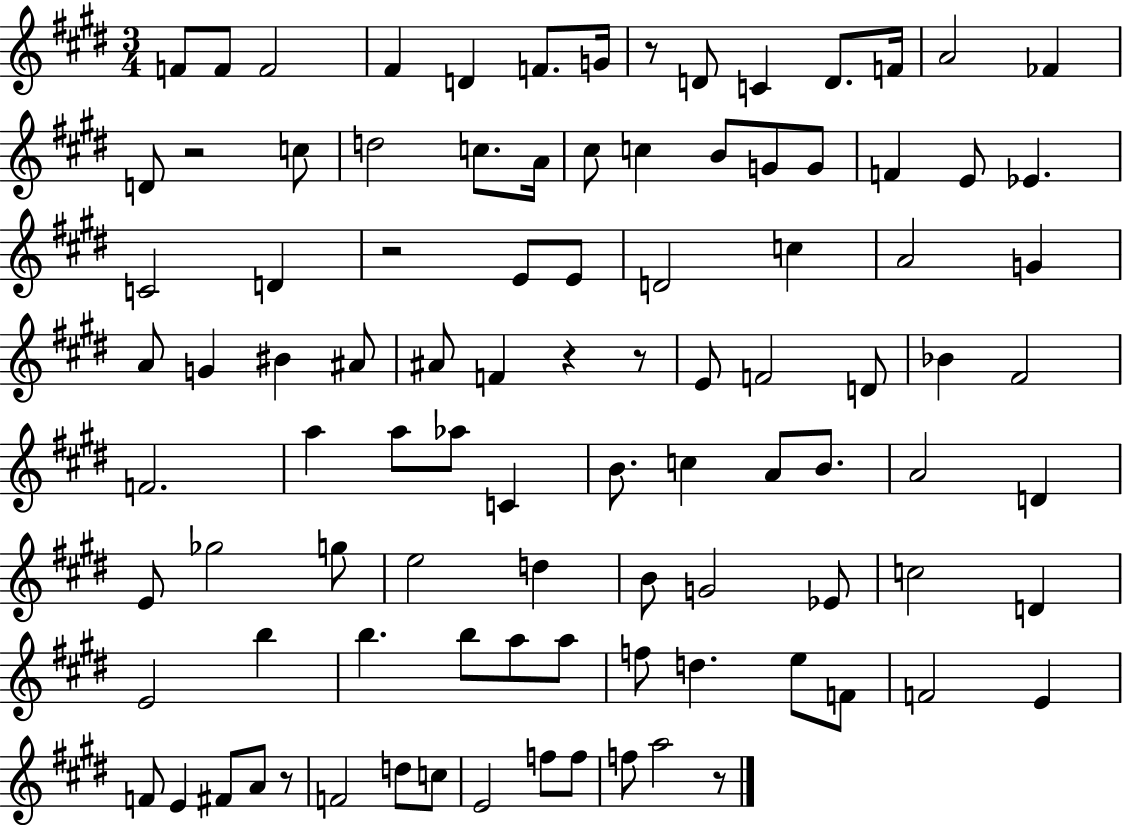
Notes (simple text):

F4/e F4/e F4/h F#4/q D4/q F4/e. G4/s R/e D4/e C4/q D4/e. F4/s A4/h Fb4/q D4/e R/h C5/e D5/h C5/e. A4/s C#5/e C5/q B4/e G4/e G4/e F4/q E4/e Eb4/q. C4/h D4/q R/h E4/e E4/e D4/h C5/q A4/h G4/q A4/e G4/q B#4/q A#4/e A#4/e F4/q R/q R/e E4/e F4/h D4/e Bb4/q F#4/h F4/h. A5/q A5/e Ab5/e C4/q B4/e. C5/q A4/e B4/e. A4/h D4/q E4/e Gb5/h G5/e E5/h D5/q B4/e G4/h Eb4/e C5/h D4/q E4/h B5/q B5/q. B5/e A5/e A5/e F5/e D5/q. E5/e F4/e F4/h E4/q F4/e E4/q F#4/e A4/e R/e F4/h D5/e C5/e E4/h F5/e F5/e F5/e A5/h R/e